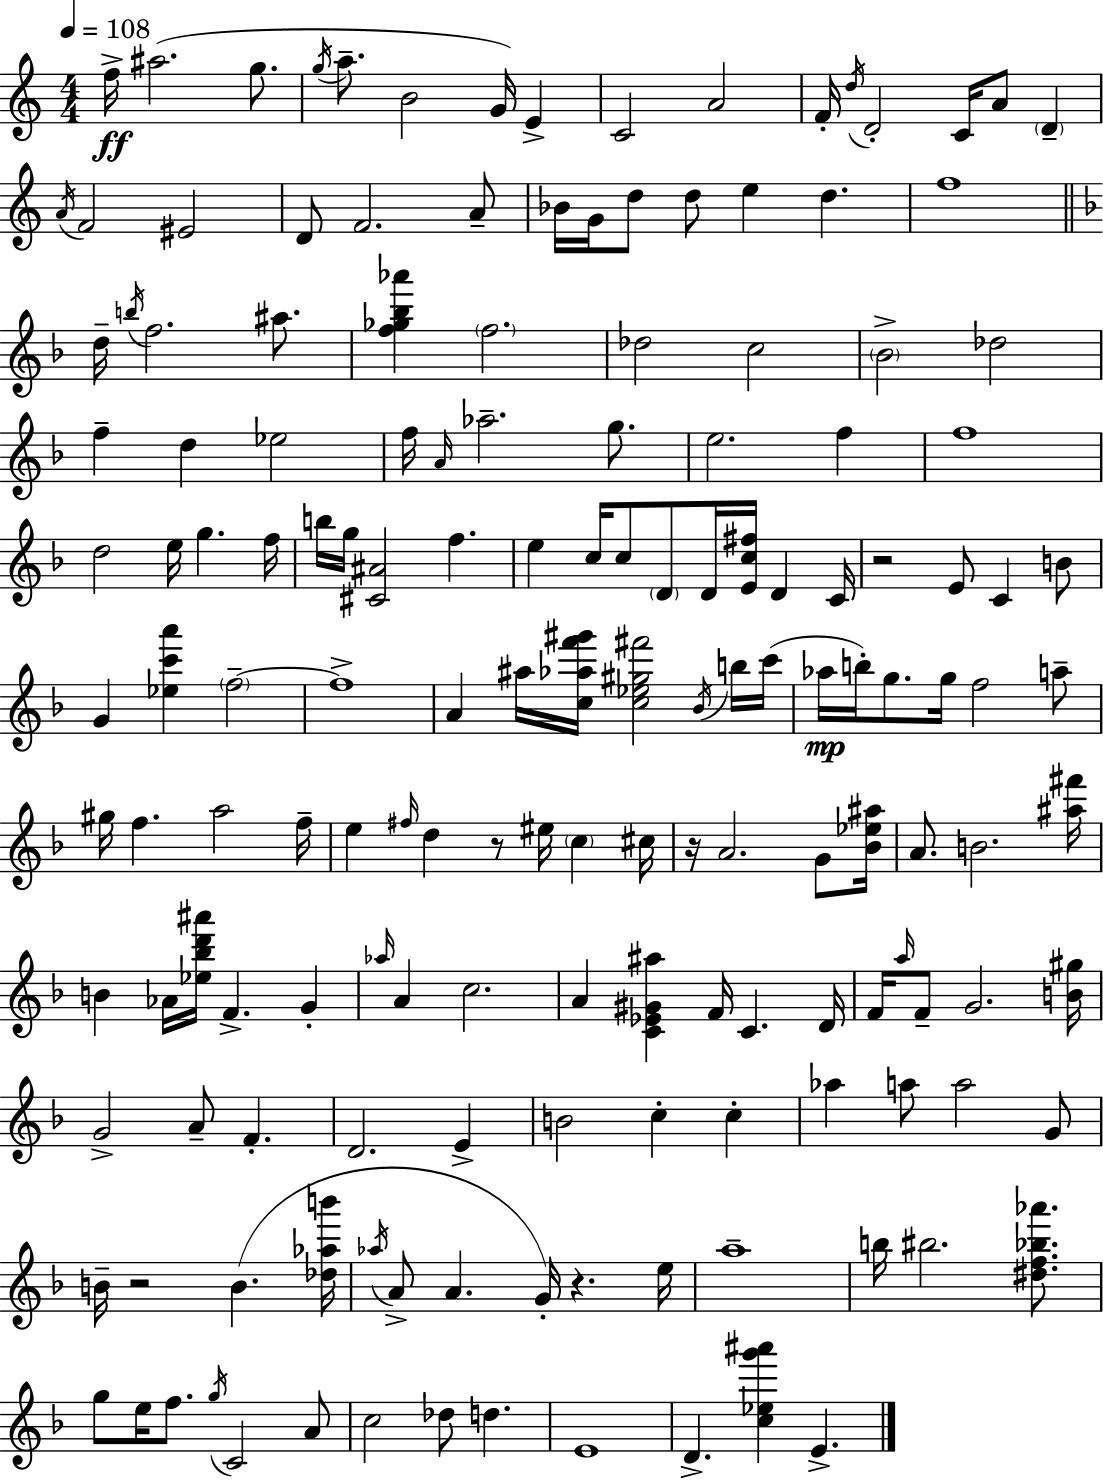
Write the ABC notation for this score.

X:1
T:
M:4/4
L:1/8
Q:1/4=108
K:C
!ff!!accent!f/2 (^a6 g3/2 | {/g/2} !tenuto!a3/2 B4 G/2) !accent!E2 | C4 A4 | .F/2 {/d/2} .D4 C/2 A !tenuto!D2 |
{/A/2} F4 ^E4 | D F6 !tenuto!A | _B/2 G/2 d d e2 d3 | f8 ||
K:F
!tenuto!d/2 {/=b/2} f6 ^a3/2 | [f_gb_a']2 f6 | _d4 c4 | !accent!B4 _d4 |
!tenuto!f2 d2 _e4 | f/2 {A/2} !tenuto!_a6 g3/2 | e6 f2 | f8 |
d4 e/2 g3 f/2 | =b/2 g/2 [^C^A]4 f3 | e2 c/2 c D D/2 [Ec^f]/2 D2 C/2 | z4 E C2 =B |
G2 [_ec'a']2 !tenuto!f4- | !accent!f8 | A2 ^a/2 [c_af'^g']/2 [c_e^g^f']4 {/B/2} =b/2 (c'/2 | !mp!_a/2 .=b/2) g3/2 g/2 f4 !tenuto!=a |
^g/2 f3 a4 !tenuto!f/2 | e2 {^f/2} d2 z ^e/2 c2 ^c/2 | z/2 A6 G [B_e^a]/2 | A3/2 =B6 [^a^f']/2 |
=B2 _A/2 [_e_bd'^a']/2 !accent!F3 .G2 | {_a/2} =A2 c6 | A2 [C_E^G^a]2 F/2 C3 D/2 | F/2 {a/2} !tenuto!F G6 [=B^g]/2 |
!accent!G4 !tenuto!A .F3 | D6 !accent!E2 | =B4 .c2 .c2 | _a2 =a =a4 G |
!tenuto!=B/2 z4 (=B3 [_d_a=b']/2 | {/_a/2} !accent!=A =A3 .G/2) z3 e/2 | !tenuto!a8 | =b/2 ^b6 [^df_b_a']3/2 |
g e/2 f3/2 {/g/2} C4 A | c4 _d =d3 | E8 | !accent!D3 [c_eg'^a']2 !accent!=E3 |]